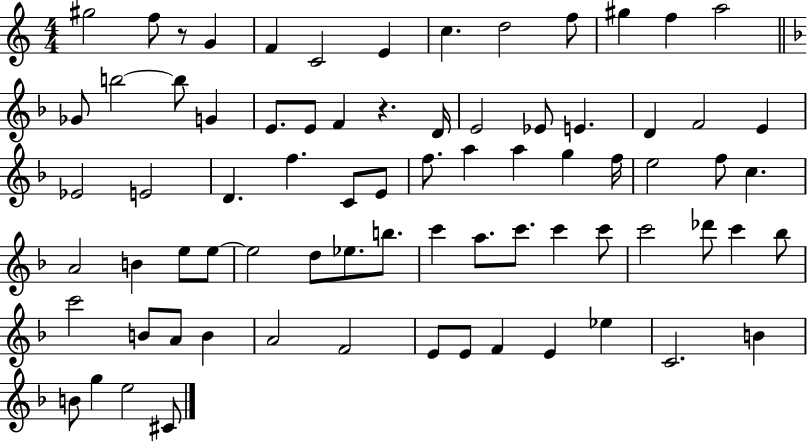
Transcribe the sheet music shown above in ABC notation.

X:1
T:
M:4/4
L:1/8
K:C
^g4 f z =G2 | F2 C4 E2 | c3 d4 f | ^g2 f2 a4 ||
K:F
_G =b4- =b =G2 | E3/2 E F2 z3 D/2 | E4 _E =E3 | D2 F4 E2 |
_E4 =E4 | D3 f3 C E | f3/2 a2 a2 g2 f/2 | e4 f c3 |
A4 =B2 e e- | e4 d _e3/2 =b3/2 | c'2 a3/2 c'3/2 c'2 c' | c'4 _d' c'2 b |
c'4 =B A =B2 | A4 F4 | E E F2 E2 _e2 | C6 =B2 |
=B g2 e4 ^C |]